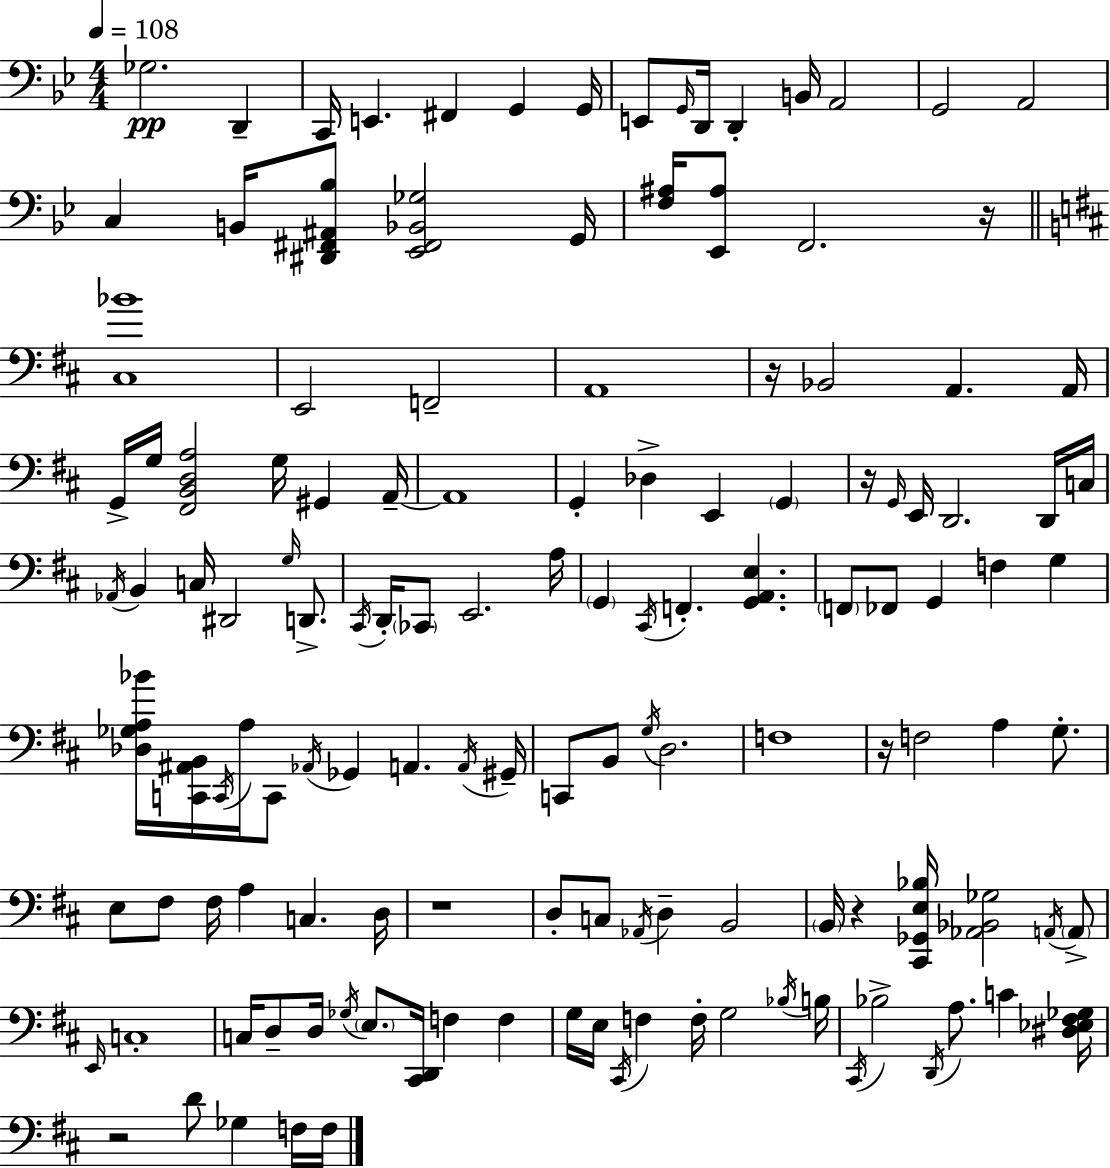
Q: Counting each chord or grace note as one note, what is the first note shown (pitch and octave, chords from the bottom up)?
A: Gb3